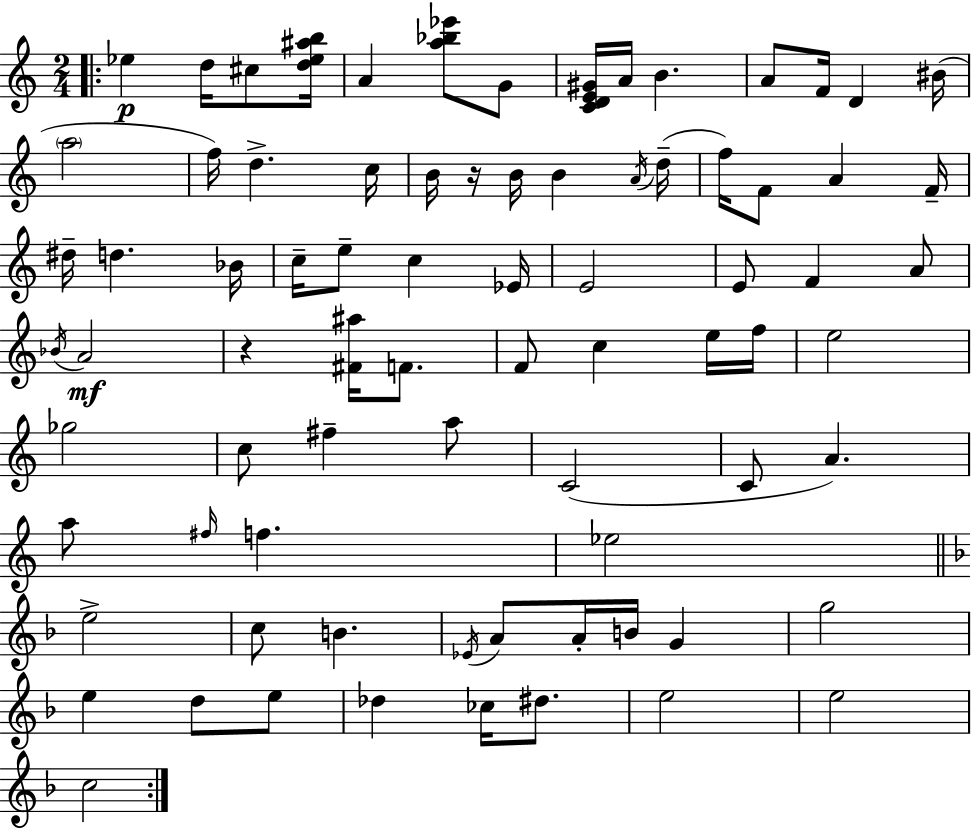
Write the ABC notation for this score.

X:1
T:
M:2/4
L:1/8
K:C
|: !p!_e2 d/2 ^c [d_e^ab]/2 | A2 [a_b_e'] G | [CDE^G]/2 A/2 B3 | A F/2 D2 (^B/2 |
a4 | f/2) !accent!d3 c/2 | B/2 z/2 B/2 B2 {/A/2} (!tenuto!d/2 | f/2) F A2 !tenuto!F/2 |
!tenuto!^d/2 =d3 _B/2 | !tenuto!c/2 !tenuto!e c2 _E/2 | E4 | E F2 A |
{/_B/2} !mf!A4 | z2 [^F^a]/2 =F3/2 | F c2 e/2 f/2 | e4 |
_g4 | c !tenuto!^f2 a | (C4 | C A3) |
a {^f/2} =f3 | _e4 ||
K:F
!accent!e4 | c =B3 | {/_E/2} A .A/2 =B/2 G2 | g4 |
e2 d e | _d2 _c/2 ^d3/2 | e4 | e4 |
c4 :|